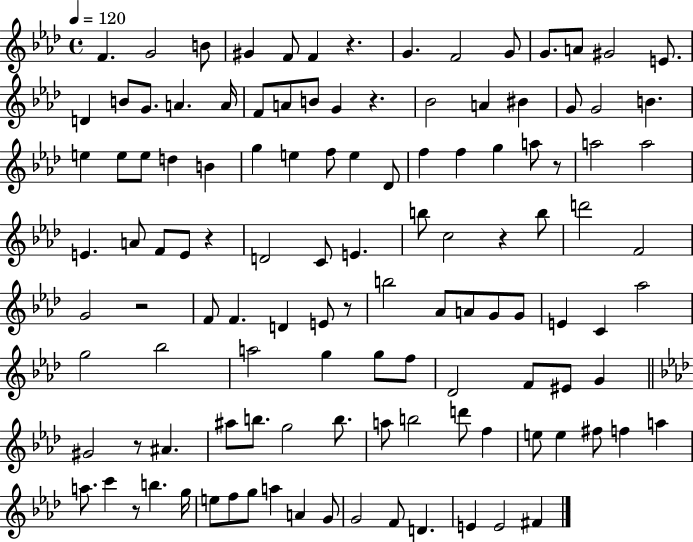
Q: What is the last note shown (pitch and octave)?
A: F#4